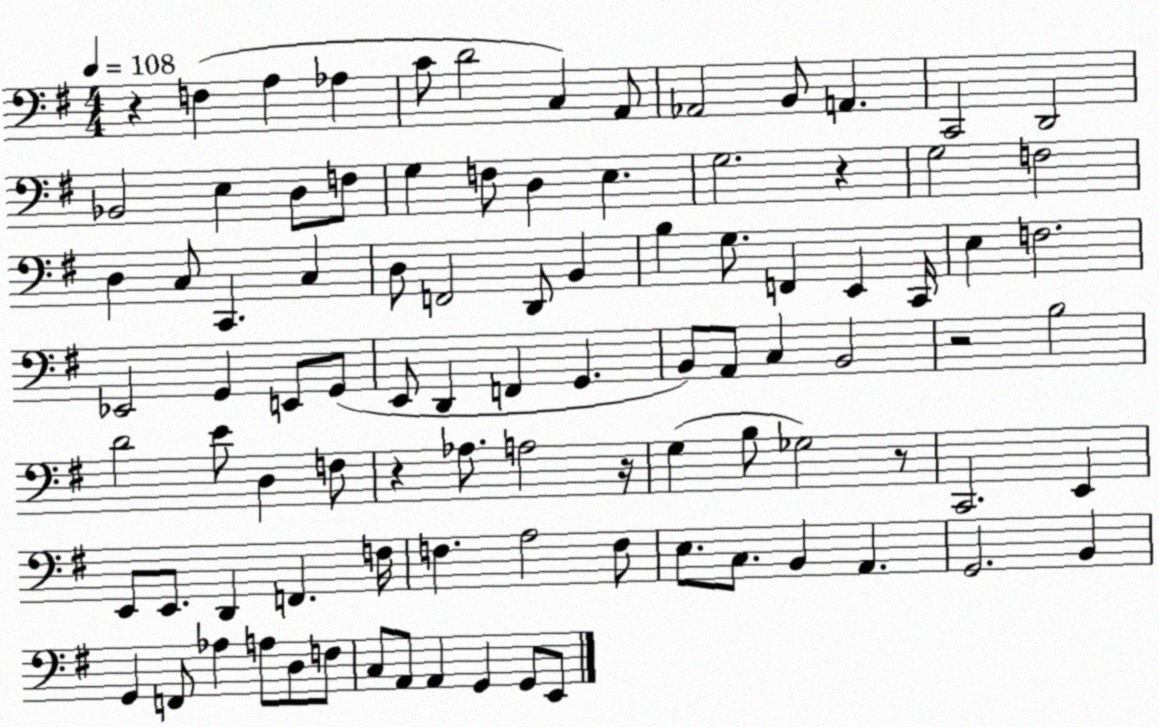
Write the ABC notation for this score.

X:1
T:
M:4/4
L:1/8
Q:1/4=108
K:G clef=bass
z2 (=F,2 A,2 _A,2 | C D4 C,2) A,, | _A,,4 B,, =A,,3 | C,,4 D,,4 |
_B,,4 E,2 D, =F, | G,2 =F, D,2 E,3 | G,6 z2 | G,4 =F,4 |
D,2 C, C,,3 C,2 | D, =F,,4 D,, B,,2 | B,2 G,3/2 =F,,2 E,,2 C,,/2 | E,2 =F,6 |
_E,,4 G,,2 =E,, (G,, | E,, D,,2 =F,,2 G,,3 | B,,) A,, C,2 B,,4 | z4 B,4 |
D4 E D,2 =F, | z2 _A,3/2 =A,4 z/2 | (G,2 B, _G,4) z | C,,6 E,,2 |
E,, E,,3/2 D,,2 =F,,3 =F,/2 | =F,3 A,4 =F, | E,3/2 C,3/2 B,,2 A,,3 | G,,6 B,,2 |
G,,2 =F,, _A,2 =A, D, =F, | C, A,, A,,2 G,,2 G,, E,, |]